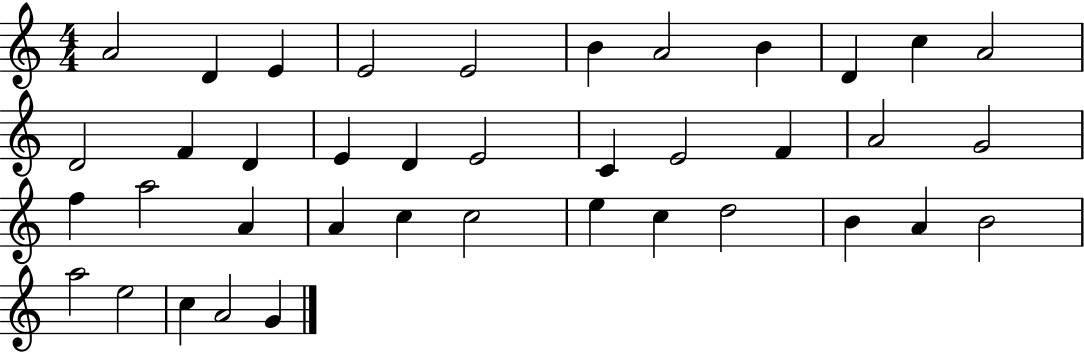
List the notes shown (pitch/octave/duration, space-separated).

A4/h D4/q E4/q E4/h E4/h B4/q A4/h B4/q D4/q C5/q A4/h D4/h F4/q D4/q E4/q D4/q E4/h C4/q E4/h F4/q A4/h G4/h F5/q A5/h A4/q A4/q C5/q C5/h E5/q C5/q D5/h B4/q A4/q B4/h A5/h E5/h C5/q A4/h G4/q